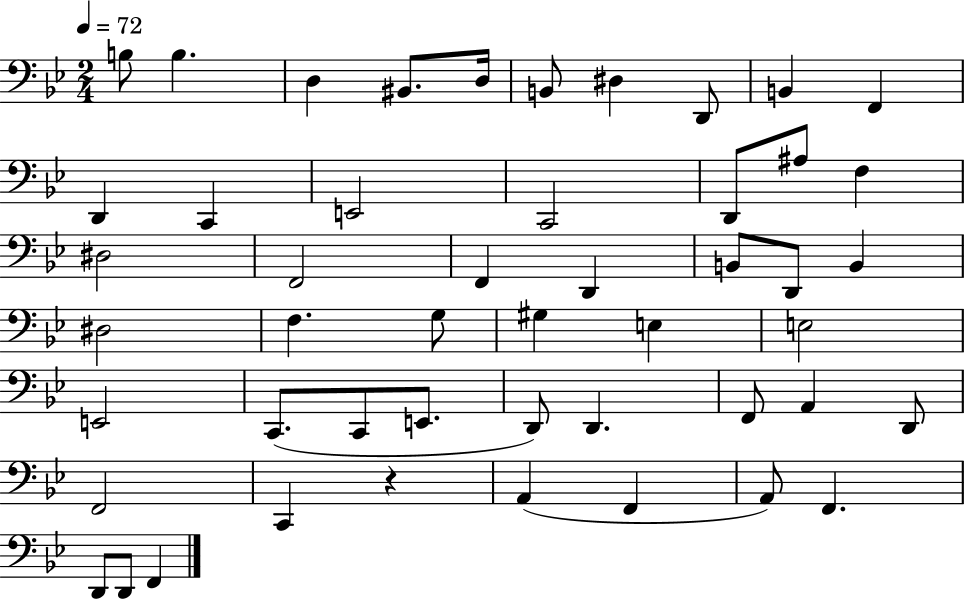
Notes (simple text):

B3/e B3/q. D3/q B#2/e. D3/s B2/e D#3/q D2/e B2/q F2/q D2/q C2/q E2/h C2/h D2/e A#3/e F3/q D#3/h F2/h F2/q D2/q B2/e D2/e B2/q D#3/h F3/q. G3/e G#3/q E3/q E3/h E2/h C2/e. C2/e E2/e. D2/e D2/q. F2/e A2/q D2/e F2/h C2/q R/q A2/q F2/q A2/e F2/q. D2/e D2/e F2/q